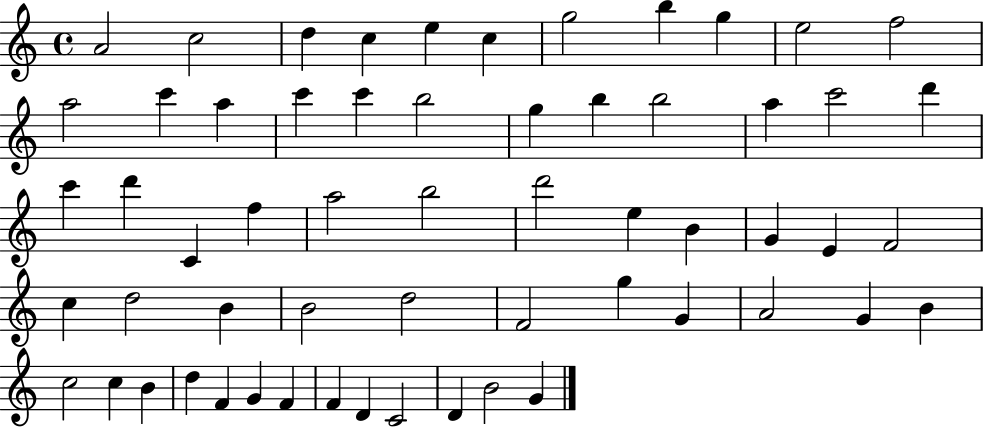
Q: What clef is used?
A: treble